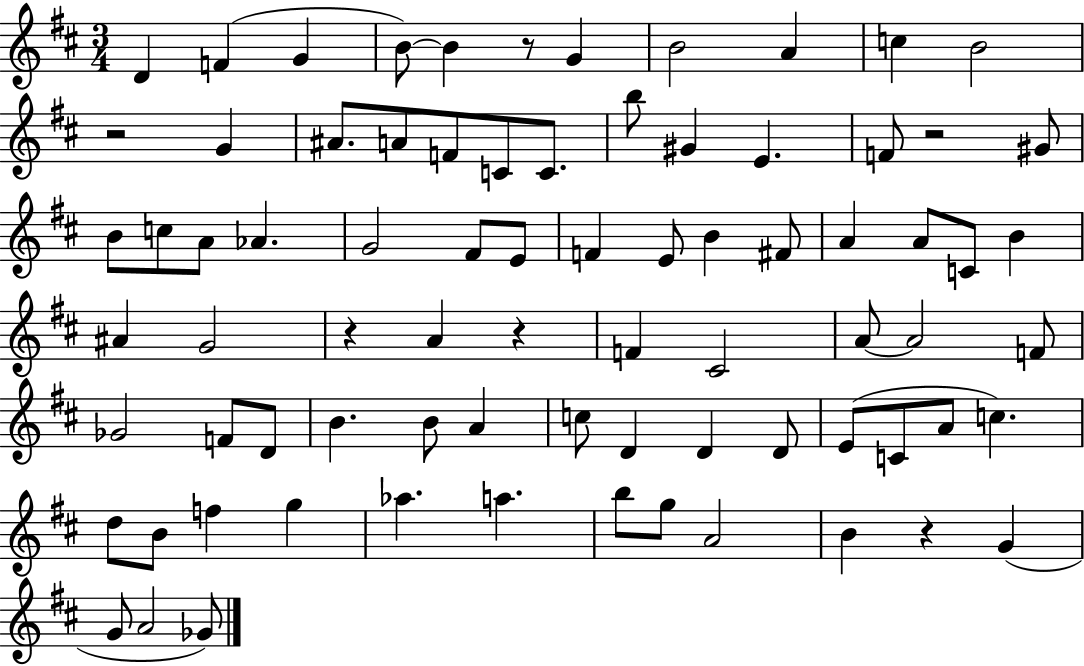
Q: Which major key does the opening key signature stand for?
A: D major